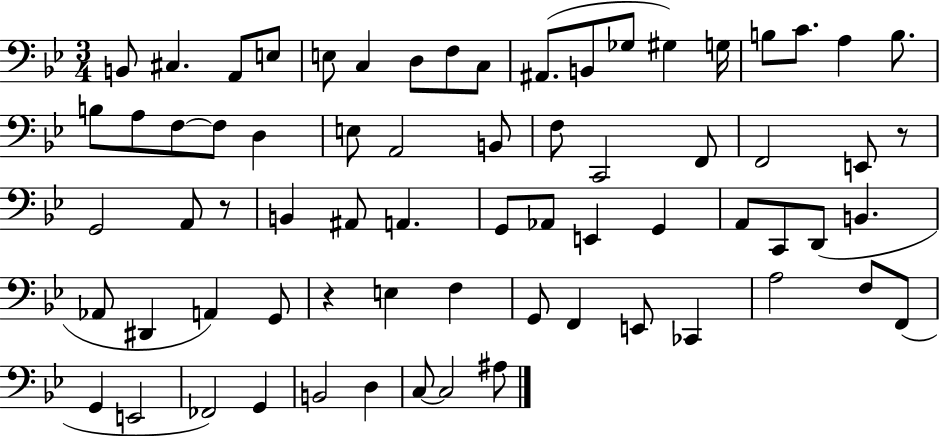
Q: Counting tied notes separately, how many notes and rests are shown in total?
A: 69